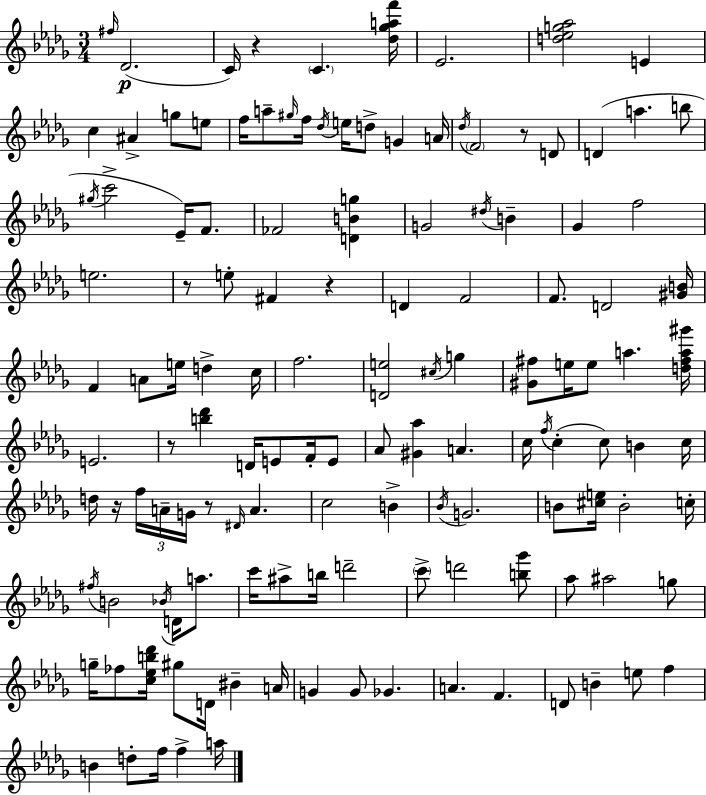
{
  \clef treble
  \numericTimeSignature
  \time 3/4
  \key bes \minor
  \grace { fis''16 }(\p des'2. | c'16) r4 \parenthesize c'4. <des'' ges'' a'' f'''>16 | ees'2. | <d'' ees'' g'' aes''>2 e'4 | \break c''4 ais'4-> g''8 e''8 | f''16 a''8-- \grace { gis''16 } f''16 \acciaccatura { des''16 } e''16 d''8-> g'4 a'16 | \acciaccatura { des''16 } \parenthesize f'2 r8 d'8 | d'4( a''4. b''8 | \break \acciaccatura { gis''16 } c'''2-> ees'16--) f'8. | fes'2 <d' b' g''>4 | g'2 \acciaccatura { dis''16 } b'4-- | ges'4 f''2 | \break e''2. | r8 e''8-. fis'4 r4 | d'4 f'2 | f'8. d'2 <gis' b'>16 | \break f'4 a'8 e''16 d''4-> c''16 | f''2. | <d' e''>2 \acciaccatura { cis''16 } g''4 | <gis' fis''>8 e''16 e''8 a''4. <d'' fis'' a'' gis'''>16 | \break e'2. | r8 <b'' des'''>4 d'16 e'8 f'16-. e'8 | aes'8 <gis' aes''>4 a'4. | c''16 \acciaccatura { f''16 }( c''4-. c''8) b'4 c''16 | \break d''16 r16 \tuplet 3/2 { f''16 a'16-- g'16 } r8 \grace { dis'16 } a'4. | c''2 b'4-> | \acciaccatura { bes'16 } g'2. | b'8 <cis'' e''>16 b'2-. c''16-. | \break \acciaccatura { fis''16 } b'2 \acciaccatura { bes'16 } d'16 a''8. | c'''16 ais''8-> b''16 d'''2-- | \parenthesize c'''8-> d'''2 <b'' ges'''>8 | aes''8 ais''2 g''8 | \break g''16-- fes''8 <c'' ees'' b'' des'''>16 gis''8 d'16 bis'4-- a'16 | g'4 g'8 ges'4. | a'4. f'4. | d'8 b'4-- e''8 f''4 | \break b'4 d''8-. f''16 f''4-> a''16 | \bar "|."
}